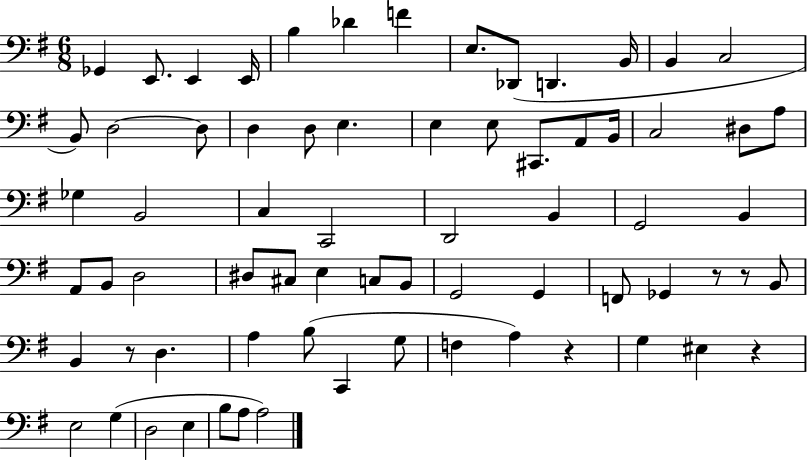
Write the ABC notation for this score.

X:1
T:
M:6/8
L:1/8
K:G clef=bass
_G,,2 E,,3/2 E,,2 E,,/2 | B,2 _D2 =F2 | E,3/2 (_D,, =D,,3 B,,/2 | B,,2 C,4 |
B,,) D,4- D, | D,2 D, E,3 | E,2 E, ^C,,3/2 A,, B,,/2 | C,4 ^D, A, |
_G,2 B,,4 | C,2 C,,4 | D,,4 B,,2 | G,,4 B,,2 |
A,, B,, D,4 | ^D, ^C, E,2 =C, B,, | G,,4 G,,2 | =F,, _G,,2 z z B,, |
B,,2 z D,3 | A,2 (B, C,,2 G, | =F,2 A,2) z2 | G,2 ^E,2 z2 |
E,4 (G,2 | D,4 E,2 | B, A, A,4) |]